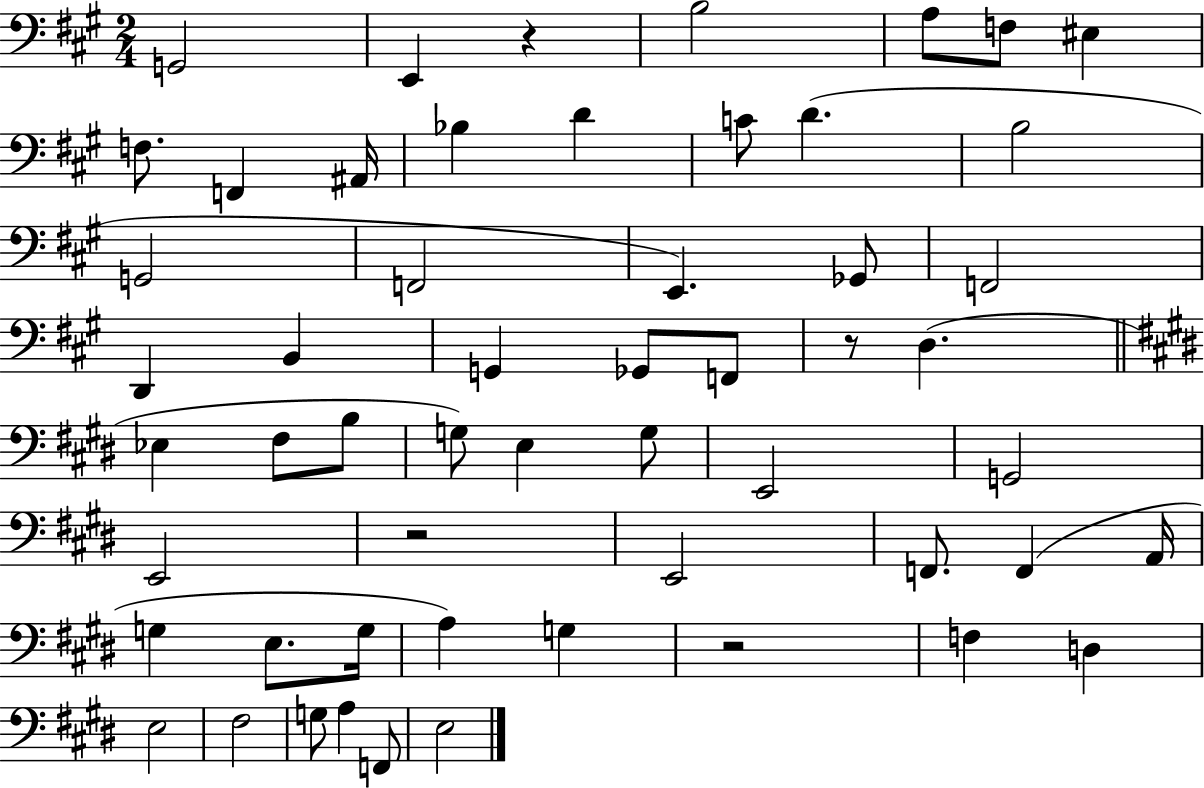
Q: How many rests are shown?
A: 4